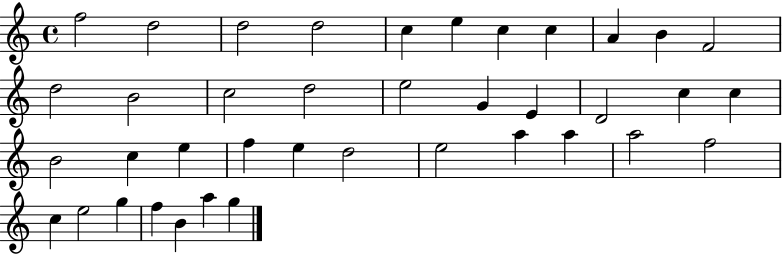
{
  \clef treble
  \time 4/4
  \defaultTimeSignature
  \key c \major
  f''2 d''2 | d''2 d''2 | c''4 e''4 c''4 c''4 | a'4 b'4 f'2 | \break d''2 b'2 | c''2 d''2 | e''2 g'4 e'4 | d'2 c''4 c''4 | \break b'2 c''4 e''4 | f''4 e''4 d''2 | e''2 a''4 a''4 | a''2 f''2 | \break c''4 e''2 g''4 | f''4 b'4 a''4 g''4 | \bar "|."
}